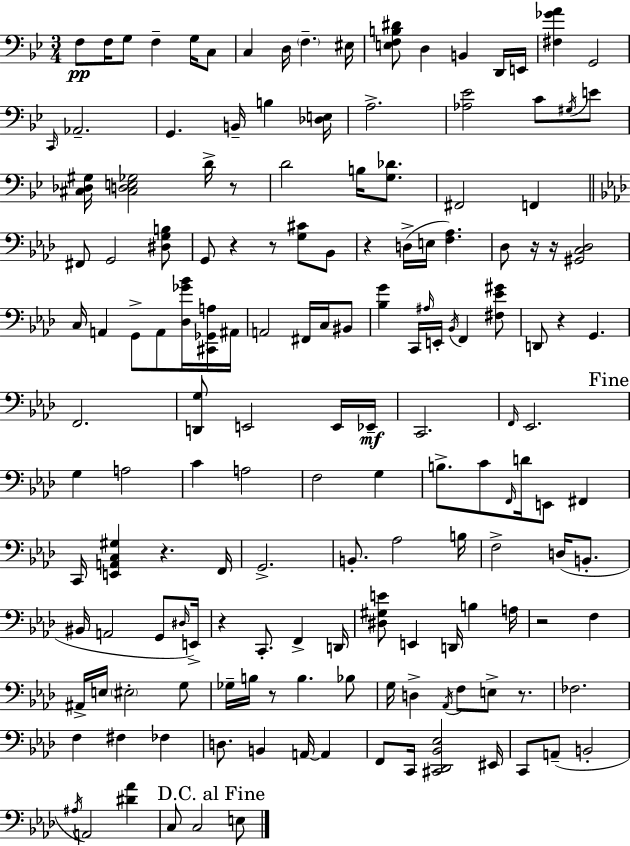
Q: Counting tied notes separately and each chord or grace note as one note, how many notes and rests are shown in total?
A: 157